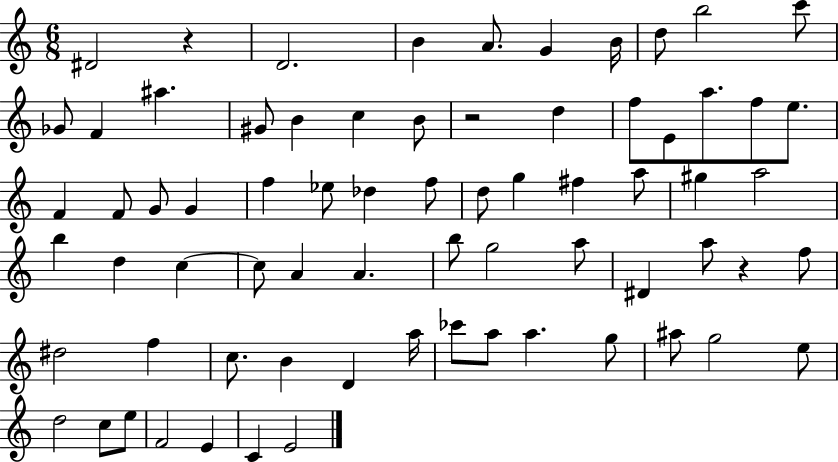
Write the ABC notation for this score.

X:1
T:
M:6/8
L:1/8
K:C
^D4 z2 | D6 | B2 A3/2 G2 B/2 | d b4 c' |
_G F2 ^a3 | ^G B2 c2 B | z4 d2 | f E a3/2 f e3/2 |
F2 F G G2 | f2 _e _d2 f | d g2 ^f2 a | ^g2 a4 |
b2 d2 c2- | c A2 A3 | b g4 a | ^D2 a z2 f |
^d4 f2 | c3/2 B2 D2 a/2 | _c' a a3 g | ^a g4 e |
d4 c e | F4 E2 | C2 E4 |]